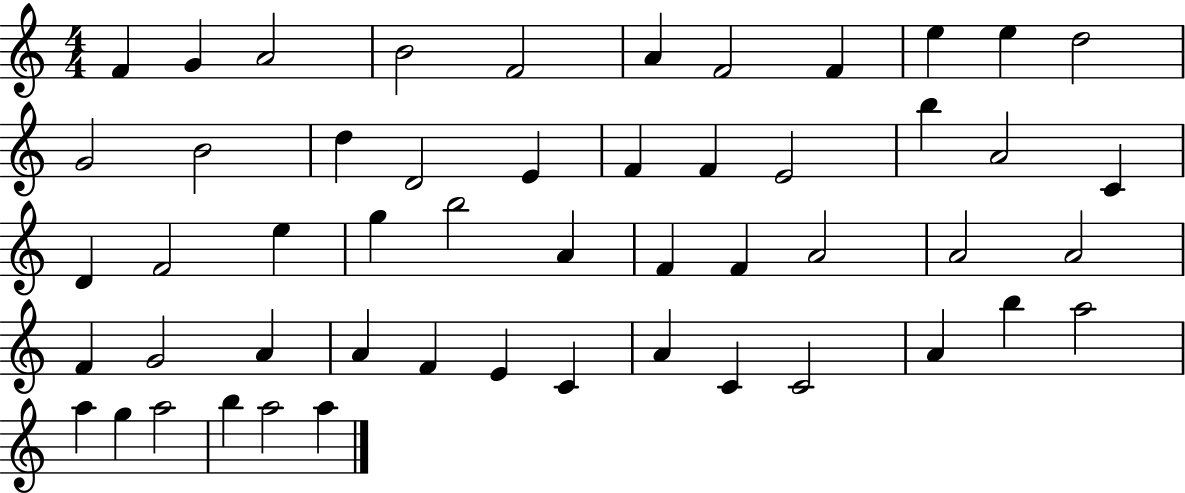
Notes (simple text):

F4/q G4/q A4/h B4/h F4/h A4/q F4/h F4/q E5/q E5/q D5/h G4/h B4/h D5/q D4/h E4/q F4/q F4/q E4/h B5/q A4/h C4/q D4/q F4/h E5/q G5/q B5/h A4/q F4/q F4/q A4/h A4/h A4/h F4/q G4/h A4/q A4/q F4/q E4/q C4/q A4/q C4/q C4/h A4/q B5/q A5/h A5/q G5/q A5/h B5/q A5/h A5/q